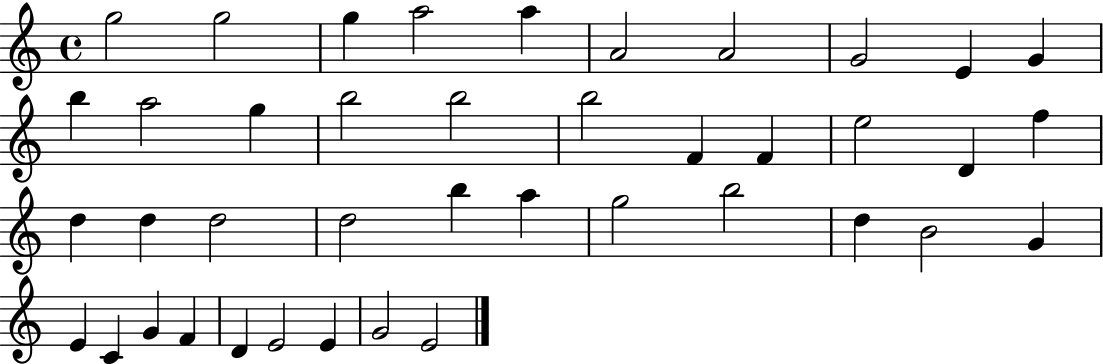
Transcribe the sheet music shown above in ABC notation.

X:1
T:
M:C
L:1/8
K:C
g4 g4 | g2 a4 a2 | A4 A4 | G4 E2 G2 |
b2 a4 g2 | b4 b4 | b4 F2 F2 | e4 D2 f2 |
d2 d2 d4 | d4 b2 a2 | g4 b4 | d2 B4 G2 |
E2 C2 G2 F2 | D2 E4 E2 | G4 E4 |]